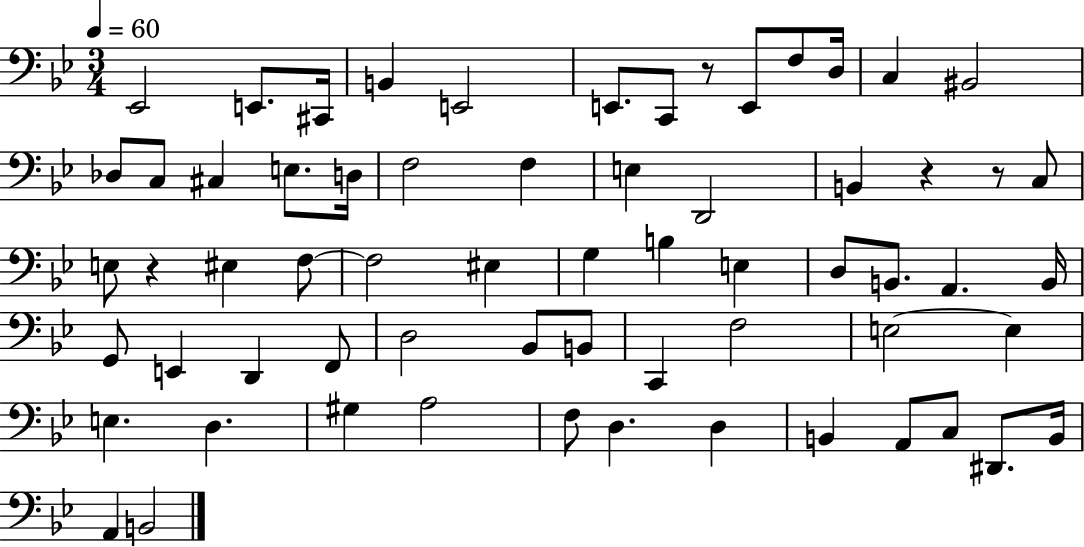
Eb2/h E2/e. C#2/s B2/q E2/h E2/e. C2/e R/e E2/e F3/e D3/s C3/q B#2/h Db3/e C3/e C#3/q E3/e. D3/s F3/h F3/q E3/q D2/h B2/q R/q R/e C3/e E3/e R/q E#3/q F3/e F3/h E#3/q G3/q B3/q E3/q D3/e B2/e. A2/q. B2/s G2/e E2/q D2/q F2/e D3/h Bb2/e B2/e C2/q F3/h E3/h E3/q E3/q. D3/q. G#3/q A3/h F3/e D3/q. D3/q B2/q A2/e C3/e D#2/e. B2/s A2/q B2/h